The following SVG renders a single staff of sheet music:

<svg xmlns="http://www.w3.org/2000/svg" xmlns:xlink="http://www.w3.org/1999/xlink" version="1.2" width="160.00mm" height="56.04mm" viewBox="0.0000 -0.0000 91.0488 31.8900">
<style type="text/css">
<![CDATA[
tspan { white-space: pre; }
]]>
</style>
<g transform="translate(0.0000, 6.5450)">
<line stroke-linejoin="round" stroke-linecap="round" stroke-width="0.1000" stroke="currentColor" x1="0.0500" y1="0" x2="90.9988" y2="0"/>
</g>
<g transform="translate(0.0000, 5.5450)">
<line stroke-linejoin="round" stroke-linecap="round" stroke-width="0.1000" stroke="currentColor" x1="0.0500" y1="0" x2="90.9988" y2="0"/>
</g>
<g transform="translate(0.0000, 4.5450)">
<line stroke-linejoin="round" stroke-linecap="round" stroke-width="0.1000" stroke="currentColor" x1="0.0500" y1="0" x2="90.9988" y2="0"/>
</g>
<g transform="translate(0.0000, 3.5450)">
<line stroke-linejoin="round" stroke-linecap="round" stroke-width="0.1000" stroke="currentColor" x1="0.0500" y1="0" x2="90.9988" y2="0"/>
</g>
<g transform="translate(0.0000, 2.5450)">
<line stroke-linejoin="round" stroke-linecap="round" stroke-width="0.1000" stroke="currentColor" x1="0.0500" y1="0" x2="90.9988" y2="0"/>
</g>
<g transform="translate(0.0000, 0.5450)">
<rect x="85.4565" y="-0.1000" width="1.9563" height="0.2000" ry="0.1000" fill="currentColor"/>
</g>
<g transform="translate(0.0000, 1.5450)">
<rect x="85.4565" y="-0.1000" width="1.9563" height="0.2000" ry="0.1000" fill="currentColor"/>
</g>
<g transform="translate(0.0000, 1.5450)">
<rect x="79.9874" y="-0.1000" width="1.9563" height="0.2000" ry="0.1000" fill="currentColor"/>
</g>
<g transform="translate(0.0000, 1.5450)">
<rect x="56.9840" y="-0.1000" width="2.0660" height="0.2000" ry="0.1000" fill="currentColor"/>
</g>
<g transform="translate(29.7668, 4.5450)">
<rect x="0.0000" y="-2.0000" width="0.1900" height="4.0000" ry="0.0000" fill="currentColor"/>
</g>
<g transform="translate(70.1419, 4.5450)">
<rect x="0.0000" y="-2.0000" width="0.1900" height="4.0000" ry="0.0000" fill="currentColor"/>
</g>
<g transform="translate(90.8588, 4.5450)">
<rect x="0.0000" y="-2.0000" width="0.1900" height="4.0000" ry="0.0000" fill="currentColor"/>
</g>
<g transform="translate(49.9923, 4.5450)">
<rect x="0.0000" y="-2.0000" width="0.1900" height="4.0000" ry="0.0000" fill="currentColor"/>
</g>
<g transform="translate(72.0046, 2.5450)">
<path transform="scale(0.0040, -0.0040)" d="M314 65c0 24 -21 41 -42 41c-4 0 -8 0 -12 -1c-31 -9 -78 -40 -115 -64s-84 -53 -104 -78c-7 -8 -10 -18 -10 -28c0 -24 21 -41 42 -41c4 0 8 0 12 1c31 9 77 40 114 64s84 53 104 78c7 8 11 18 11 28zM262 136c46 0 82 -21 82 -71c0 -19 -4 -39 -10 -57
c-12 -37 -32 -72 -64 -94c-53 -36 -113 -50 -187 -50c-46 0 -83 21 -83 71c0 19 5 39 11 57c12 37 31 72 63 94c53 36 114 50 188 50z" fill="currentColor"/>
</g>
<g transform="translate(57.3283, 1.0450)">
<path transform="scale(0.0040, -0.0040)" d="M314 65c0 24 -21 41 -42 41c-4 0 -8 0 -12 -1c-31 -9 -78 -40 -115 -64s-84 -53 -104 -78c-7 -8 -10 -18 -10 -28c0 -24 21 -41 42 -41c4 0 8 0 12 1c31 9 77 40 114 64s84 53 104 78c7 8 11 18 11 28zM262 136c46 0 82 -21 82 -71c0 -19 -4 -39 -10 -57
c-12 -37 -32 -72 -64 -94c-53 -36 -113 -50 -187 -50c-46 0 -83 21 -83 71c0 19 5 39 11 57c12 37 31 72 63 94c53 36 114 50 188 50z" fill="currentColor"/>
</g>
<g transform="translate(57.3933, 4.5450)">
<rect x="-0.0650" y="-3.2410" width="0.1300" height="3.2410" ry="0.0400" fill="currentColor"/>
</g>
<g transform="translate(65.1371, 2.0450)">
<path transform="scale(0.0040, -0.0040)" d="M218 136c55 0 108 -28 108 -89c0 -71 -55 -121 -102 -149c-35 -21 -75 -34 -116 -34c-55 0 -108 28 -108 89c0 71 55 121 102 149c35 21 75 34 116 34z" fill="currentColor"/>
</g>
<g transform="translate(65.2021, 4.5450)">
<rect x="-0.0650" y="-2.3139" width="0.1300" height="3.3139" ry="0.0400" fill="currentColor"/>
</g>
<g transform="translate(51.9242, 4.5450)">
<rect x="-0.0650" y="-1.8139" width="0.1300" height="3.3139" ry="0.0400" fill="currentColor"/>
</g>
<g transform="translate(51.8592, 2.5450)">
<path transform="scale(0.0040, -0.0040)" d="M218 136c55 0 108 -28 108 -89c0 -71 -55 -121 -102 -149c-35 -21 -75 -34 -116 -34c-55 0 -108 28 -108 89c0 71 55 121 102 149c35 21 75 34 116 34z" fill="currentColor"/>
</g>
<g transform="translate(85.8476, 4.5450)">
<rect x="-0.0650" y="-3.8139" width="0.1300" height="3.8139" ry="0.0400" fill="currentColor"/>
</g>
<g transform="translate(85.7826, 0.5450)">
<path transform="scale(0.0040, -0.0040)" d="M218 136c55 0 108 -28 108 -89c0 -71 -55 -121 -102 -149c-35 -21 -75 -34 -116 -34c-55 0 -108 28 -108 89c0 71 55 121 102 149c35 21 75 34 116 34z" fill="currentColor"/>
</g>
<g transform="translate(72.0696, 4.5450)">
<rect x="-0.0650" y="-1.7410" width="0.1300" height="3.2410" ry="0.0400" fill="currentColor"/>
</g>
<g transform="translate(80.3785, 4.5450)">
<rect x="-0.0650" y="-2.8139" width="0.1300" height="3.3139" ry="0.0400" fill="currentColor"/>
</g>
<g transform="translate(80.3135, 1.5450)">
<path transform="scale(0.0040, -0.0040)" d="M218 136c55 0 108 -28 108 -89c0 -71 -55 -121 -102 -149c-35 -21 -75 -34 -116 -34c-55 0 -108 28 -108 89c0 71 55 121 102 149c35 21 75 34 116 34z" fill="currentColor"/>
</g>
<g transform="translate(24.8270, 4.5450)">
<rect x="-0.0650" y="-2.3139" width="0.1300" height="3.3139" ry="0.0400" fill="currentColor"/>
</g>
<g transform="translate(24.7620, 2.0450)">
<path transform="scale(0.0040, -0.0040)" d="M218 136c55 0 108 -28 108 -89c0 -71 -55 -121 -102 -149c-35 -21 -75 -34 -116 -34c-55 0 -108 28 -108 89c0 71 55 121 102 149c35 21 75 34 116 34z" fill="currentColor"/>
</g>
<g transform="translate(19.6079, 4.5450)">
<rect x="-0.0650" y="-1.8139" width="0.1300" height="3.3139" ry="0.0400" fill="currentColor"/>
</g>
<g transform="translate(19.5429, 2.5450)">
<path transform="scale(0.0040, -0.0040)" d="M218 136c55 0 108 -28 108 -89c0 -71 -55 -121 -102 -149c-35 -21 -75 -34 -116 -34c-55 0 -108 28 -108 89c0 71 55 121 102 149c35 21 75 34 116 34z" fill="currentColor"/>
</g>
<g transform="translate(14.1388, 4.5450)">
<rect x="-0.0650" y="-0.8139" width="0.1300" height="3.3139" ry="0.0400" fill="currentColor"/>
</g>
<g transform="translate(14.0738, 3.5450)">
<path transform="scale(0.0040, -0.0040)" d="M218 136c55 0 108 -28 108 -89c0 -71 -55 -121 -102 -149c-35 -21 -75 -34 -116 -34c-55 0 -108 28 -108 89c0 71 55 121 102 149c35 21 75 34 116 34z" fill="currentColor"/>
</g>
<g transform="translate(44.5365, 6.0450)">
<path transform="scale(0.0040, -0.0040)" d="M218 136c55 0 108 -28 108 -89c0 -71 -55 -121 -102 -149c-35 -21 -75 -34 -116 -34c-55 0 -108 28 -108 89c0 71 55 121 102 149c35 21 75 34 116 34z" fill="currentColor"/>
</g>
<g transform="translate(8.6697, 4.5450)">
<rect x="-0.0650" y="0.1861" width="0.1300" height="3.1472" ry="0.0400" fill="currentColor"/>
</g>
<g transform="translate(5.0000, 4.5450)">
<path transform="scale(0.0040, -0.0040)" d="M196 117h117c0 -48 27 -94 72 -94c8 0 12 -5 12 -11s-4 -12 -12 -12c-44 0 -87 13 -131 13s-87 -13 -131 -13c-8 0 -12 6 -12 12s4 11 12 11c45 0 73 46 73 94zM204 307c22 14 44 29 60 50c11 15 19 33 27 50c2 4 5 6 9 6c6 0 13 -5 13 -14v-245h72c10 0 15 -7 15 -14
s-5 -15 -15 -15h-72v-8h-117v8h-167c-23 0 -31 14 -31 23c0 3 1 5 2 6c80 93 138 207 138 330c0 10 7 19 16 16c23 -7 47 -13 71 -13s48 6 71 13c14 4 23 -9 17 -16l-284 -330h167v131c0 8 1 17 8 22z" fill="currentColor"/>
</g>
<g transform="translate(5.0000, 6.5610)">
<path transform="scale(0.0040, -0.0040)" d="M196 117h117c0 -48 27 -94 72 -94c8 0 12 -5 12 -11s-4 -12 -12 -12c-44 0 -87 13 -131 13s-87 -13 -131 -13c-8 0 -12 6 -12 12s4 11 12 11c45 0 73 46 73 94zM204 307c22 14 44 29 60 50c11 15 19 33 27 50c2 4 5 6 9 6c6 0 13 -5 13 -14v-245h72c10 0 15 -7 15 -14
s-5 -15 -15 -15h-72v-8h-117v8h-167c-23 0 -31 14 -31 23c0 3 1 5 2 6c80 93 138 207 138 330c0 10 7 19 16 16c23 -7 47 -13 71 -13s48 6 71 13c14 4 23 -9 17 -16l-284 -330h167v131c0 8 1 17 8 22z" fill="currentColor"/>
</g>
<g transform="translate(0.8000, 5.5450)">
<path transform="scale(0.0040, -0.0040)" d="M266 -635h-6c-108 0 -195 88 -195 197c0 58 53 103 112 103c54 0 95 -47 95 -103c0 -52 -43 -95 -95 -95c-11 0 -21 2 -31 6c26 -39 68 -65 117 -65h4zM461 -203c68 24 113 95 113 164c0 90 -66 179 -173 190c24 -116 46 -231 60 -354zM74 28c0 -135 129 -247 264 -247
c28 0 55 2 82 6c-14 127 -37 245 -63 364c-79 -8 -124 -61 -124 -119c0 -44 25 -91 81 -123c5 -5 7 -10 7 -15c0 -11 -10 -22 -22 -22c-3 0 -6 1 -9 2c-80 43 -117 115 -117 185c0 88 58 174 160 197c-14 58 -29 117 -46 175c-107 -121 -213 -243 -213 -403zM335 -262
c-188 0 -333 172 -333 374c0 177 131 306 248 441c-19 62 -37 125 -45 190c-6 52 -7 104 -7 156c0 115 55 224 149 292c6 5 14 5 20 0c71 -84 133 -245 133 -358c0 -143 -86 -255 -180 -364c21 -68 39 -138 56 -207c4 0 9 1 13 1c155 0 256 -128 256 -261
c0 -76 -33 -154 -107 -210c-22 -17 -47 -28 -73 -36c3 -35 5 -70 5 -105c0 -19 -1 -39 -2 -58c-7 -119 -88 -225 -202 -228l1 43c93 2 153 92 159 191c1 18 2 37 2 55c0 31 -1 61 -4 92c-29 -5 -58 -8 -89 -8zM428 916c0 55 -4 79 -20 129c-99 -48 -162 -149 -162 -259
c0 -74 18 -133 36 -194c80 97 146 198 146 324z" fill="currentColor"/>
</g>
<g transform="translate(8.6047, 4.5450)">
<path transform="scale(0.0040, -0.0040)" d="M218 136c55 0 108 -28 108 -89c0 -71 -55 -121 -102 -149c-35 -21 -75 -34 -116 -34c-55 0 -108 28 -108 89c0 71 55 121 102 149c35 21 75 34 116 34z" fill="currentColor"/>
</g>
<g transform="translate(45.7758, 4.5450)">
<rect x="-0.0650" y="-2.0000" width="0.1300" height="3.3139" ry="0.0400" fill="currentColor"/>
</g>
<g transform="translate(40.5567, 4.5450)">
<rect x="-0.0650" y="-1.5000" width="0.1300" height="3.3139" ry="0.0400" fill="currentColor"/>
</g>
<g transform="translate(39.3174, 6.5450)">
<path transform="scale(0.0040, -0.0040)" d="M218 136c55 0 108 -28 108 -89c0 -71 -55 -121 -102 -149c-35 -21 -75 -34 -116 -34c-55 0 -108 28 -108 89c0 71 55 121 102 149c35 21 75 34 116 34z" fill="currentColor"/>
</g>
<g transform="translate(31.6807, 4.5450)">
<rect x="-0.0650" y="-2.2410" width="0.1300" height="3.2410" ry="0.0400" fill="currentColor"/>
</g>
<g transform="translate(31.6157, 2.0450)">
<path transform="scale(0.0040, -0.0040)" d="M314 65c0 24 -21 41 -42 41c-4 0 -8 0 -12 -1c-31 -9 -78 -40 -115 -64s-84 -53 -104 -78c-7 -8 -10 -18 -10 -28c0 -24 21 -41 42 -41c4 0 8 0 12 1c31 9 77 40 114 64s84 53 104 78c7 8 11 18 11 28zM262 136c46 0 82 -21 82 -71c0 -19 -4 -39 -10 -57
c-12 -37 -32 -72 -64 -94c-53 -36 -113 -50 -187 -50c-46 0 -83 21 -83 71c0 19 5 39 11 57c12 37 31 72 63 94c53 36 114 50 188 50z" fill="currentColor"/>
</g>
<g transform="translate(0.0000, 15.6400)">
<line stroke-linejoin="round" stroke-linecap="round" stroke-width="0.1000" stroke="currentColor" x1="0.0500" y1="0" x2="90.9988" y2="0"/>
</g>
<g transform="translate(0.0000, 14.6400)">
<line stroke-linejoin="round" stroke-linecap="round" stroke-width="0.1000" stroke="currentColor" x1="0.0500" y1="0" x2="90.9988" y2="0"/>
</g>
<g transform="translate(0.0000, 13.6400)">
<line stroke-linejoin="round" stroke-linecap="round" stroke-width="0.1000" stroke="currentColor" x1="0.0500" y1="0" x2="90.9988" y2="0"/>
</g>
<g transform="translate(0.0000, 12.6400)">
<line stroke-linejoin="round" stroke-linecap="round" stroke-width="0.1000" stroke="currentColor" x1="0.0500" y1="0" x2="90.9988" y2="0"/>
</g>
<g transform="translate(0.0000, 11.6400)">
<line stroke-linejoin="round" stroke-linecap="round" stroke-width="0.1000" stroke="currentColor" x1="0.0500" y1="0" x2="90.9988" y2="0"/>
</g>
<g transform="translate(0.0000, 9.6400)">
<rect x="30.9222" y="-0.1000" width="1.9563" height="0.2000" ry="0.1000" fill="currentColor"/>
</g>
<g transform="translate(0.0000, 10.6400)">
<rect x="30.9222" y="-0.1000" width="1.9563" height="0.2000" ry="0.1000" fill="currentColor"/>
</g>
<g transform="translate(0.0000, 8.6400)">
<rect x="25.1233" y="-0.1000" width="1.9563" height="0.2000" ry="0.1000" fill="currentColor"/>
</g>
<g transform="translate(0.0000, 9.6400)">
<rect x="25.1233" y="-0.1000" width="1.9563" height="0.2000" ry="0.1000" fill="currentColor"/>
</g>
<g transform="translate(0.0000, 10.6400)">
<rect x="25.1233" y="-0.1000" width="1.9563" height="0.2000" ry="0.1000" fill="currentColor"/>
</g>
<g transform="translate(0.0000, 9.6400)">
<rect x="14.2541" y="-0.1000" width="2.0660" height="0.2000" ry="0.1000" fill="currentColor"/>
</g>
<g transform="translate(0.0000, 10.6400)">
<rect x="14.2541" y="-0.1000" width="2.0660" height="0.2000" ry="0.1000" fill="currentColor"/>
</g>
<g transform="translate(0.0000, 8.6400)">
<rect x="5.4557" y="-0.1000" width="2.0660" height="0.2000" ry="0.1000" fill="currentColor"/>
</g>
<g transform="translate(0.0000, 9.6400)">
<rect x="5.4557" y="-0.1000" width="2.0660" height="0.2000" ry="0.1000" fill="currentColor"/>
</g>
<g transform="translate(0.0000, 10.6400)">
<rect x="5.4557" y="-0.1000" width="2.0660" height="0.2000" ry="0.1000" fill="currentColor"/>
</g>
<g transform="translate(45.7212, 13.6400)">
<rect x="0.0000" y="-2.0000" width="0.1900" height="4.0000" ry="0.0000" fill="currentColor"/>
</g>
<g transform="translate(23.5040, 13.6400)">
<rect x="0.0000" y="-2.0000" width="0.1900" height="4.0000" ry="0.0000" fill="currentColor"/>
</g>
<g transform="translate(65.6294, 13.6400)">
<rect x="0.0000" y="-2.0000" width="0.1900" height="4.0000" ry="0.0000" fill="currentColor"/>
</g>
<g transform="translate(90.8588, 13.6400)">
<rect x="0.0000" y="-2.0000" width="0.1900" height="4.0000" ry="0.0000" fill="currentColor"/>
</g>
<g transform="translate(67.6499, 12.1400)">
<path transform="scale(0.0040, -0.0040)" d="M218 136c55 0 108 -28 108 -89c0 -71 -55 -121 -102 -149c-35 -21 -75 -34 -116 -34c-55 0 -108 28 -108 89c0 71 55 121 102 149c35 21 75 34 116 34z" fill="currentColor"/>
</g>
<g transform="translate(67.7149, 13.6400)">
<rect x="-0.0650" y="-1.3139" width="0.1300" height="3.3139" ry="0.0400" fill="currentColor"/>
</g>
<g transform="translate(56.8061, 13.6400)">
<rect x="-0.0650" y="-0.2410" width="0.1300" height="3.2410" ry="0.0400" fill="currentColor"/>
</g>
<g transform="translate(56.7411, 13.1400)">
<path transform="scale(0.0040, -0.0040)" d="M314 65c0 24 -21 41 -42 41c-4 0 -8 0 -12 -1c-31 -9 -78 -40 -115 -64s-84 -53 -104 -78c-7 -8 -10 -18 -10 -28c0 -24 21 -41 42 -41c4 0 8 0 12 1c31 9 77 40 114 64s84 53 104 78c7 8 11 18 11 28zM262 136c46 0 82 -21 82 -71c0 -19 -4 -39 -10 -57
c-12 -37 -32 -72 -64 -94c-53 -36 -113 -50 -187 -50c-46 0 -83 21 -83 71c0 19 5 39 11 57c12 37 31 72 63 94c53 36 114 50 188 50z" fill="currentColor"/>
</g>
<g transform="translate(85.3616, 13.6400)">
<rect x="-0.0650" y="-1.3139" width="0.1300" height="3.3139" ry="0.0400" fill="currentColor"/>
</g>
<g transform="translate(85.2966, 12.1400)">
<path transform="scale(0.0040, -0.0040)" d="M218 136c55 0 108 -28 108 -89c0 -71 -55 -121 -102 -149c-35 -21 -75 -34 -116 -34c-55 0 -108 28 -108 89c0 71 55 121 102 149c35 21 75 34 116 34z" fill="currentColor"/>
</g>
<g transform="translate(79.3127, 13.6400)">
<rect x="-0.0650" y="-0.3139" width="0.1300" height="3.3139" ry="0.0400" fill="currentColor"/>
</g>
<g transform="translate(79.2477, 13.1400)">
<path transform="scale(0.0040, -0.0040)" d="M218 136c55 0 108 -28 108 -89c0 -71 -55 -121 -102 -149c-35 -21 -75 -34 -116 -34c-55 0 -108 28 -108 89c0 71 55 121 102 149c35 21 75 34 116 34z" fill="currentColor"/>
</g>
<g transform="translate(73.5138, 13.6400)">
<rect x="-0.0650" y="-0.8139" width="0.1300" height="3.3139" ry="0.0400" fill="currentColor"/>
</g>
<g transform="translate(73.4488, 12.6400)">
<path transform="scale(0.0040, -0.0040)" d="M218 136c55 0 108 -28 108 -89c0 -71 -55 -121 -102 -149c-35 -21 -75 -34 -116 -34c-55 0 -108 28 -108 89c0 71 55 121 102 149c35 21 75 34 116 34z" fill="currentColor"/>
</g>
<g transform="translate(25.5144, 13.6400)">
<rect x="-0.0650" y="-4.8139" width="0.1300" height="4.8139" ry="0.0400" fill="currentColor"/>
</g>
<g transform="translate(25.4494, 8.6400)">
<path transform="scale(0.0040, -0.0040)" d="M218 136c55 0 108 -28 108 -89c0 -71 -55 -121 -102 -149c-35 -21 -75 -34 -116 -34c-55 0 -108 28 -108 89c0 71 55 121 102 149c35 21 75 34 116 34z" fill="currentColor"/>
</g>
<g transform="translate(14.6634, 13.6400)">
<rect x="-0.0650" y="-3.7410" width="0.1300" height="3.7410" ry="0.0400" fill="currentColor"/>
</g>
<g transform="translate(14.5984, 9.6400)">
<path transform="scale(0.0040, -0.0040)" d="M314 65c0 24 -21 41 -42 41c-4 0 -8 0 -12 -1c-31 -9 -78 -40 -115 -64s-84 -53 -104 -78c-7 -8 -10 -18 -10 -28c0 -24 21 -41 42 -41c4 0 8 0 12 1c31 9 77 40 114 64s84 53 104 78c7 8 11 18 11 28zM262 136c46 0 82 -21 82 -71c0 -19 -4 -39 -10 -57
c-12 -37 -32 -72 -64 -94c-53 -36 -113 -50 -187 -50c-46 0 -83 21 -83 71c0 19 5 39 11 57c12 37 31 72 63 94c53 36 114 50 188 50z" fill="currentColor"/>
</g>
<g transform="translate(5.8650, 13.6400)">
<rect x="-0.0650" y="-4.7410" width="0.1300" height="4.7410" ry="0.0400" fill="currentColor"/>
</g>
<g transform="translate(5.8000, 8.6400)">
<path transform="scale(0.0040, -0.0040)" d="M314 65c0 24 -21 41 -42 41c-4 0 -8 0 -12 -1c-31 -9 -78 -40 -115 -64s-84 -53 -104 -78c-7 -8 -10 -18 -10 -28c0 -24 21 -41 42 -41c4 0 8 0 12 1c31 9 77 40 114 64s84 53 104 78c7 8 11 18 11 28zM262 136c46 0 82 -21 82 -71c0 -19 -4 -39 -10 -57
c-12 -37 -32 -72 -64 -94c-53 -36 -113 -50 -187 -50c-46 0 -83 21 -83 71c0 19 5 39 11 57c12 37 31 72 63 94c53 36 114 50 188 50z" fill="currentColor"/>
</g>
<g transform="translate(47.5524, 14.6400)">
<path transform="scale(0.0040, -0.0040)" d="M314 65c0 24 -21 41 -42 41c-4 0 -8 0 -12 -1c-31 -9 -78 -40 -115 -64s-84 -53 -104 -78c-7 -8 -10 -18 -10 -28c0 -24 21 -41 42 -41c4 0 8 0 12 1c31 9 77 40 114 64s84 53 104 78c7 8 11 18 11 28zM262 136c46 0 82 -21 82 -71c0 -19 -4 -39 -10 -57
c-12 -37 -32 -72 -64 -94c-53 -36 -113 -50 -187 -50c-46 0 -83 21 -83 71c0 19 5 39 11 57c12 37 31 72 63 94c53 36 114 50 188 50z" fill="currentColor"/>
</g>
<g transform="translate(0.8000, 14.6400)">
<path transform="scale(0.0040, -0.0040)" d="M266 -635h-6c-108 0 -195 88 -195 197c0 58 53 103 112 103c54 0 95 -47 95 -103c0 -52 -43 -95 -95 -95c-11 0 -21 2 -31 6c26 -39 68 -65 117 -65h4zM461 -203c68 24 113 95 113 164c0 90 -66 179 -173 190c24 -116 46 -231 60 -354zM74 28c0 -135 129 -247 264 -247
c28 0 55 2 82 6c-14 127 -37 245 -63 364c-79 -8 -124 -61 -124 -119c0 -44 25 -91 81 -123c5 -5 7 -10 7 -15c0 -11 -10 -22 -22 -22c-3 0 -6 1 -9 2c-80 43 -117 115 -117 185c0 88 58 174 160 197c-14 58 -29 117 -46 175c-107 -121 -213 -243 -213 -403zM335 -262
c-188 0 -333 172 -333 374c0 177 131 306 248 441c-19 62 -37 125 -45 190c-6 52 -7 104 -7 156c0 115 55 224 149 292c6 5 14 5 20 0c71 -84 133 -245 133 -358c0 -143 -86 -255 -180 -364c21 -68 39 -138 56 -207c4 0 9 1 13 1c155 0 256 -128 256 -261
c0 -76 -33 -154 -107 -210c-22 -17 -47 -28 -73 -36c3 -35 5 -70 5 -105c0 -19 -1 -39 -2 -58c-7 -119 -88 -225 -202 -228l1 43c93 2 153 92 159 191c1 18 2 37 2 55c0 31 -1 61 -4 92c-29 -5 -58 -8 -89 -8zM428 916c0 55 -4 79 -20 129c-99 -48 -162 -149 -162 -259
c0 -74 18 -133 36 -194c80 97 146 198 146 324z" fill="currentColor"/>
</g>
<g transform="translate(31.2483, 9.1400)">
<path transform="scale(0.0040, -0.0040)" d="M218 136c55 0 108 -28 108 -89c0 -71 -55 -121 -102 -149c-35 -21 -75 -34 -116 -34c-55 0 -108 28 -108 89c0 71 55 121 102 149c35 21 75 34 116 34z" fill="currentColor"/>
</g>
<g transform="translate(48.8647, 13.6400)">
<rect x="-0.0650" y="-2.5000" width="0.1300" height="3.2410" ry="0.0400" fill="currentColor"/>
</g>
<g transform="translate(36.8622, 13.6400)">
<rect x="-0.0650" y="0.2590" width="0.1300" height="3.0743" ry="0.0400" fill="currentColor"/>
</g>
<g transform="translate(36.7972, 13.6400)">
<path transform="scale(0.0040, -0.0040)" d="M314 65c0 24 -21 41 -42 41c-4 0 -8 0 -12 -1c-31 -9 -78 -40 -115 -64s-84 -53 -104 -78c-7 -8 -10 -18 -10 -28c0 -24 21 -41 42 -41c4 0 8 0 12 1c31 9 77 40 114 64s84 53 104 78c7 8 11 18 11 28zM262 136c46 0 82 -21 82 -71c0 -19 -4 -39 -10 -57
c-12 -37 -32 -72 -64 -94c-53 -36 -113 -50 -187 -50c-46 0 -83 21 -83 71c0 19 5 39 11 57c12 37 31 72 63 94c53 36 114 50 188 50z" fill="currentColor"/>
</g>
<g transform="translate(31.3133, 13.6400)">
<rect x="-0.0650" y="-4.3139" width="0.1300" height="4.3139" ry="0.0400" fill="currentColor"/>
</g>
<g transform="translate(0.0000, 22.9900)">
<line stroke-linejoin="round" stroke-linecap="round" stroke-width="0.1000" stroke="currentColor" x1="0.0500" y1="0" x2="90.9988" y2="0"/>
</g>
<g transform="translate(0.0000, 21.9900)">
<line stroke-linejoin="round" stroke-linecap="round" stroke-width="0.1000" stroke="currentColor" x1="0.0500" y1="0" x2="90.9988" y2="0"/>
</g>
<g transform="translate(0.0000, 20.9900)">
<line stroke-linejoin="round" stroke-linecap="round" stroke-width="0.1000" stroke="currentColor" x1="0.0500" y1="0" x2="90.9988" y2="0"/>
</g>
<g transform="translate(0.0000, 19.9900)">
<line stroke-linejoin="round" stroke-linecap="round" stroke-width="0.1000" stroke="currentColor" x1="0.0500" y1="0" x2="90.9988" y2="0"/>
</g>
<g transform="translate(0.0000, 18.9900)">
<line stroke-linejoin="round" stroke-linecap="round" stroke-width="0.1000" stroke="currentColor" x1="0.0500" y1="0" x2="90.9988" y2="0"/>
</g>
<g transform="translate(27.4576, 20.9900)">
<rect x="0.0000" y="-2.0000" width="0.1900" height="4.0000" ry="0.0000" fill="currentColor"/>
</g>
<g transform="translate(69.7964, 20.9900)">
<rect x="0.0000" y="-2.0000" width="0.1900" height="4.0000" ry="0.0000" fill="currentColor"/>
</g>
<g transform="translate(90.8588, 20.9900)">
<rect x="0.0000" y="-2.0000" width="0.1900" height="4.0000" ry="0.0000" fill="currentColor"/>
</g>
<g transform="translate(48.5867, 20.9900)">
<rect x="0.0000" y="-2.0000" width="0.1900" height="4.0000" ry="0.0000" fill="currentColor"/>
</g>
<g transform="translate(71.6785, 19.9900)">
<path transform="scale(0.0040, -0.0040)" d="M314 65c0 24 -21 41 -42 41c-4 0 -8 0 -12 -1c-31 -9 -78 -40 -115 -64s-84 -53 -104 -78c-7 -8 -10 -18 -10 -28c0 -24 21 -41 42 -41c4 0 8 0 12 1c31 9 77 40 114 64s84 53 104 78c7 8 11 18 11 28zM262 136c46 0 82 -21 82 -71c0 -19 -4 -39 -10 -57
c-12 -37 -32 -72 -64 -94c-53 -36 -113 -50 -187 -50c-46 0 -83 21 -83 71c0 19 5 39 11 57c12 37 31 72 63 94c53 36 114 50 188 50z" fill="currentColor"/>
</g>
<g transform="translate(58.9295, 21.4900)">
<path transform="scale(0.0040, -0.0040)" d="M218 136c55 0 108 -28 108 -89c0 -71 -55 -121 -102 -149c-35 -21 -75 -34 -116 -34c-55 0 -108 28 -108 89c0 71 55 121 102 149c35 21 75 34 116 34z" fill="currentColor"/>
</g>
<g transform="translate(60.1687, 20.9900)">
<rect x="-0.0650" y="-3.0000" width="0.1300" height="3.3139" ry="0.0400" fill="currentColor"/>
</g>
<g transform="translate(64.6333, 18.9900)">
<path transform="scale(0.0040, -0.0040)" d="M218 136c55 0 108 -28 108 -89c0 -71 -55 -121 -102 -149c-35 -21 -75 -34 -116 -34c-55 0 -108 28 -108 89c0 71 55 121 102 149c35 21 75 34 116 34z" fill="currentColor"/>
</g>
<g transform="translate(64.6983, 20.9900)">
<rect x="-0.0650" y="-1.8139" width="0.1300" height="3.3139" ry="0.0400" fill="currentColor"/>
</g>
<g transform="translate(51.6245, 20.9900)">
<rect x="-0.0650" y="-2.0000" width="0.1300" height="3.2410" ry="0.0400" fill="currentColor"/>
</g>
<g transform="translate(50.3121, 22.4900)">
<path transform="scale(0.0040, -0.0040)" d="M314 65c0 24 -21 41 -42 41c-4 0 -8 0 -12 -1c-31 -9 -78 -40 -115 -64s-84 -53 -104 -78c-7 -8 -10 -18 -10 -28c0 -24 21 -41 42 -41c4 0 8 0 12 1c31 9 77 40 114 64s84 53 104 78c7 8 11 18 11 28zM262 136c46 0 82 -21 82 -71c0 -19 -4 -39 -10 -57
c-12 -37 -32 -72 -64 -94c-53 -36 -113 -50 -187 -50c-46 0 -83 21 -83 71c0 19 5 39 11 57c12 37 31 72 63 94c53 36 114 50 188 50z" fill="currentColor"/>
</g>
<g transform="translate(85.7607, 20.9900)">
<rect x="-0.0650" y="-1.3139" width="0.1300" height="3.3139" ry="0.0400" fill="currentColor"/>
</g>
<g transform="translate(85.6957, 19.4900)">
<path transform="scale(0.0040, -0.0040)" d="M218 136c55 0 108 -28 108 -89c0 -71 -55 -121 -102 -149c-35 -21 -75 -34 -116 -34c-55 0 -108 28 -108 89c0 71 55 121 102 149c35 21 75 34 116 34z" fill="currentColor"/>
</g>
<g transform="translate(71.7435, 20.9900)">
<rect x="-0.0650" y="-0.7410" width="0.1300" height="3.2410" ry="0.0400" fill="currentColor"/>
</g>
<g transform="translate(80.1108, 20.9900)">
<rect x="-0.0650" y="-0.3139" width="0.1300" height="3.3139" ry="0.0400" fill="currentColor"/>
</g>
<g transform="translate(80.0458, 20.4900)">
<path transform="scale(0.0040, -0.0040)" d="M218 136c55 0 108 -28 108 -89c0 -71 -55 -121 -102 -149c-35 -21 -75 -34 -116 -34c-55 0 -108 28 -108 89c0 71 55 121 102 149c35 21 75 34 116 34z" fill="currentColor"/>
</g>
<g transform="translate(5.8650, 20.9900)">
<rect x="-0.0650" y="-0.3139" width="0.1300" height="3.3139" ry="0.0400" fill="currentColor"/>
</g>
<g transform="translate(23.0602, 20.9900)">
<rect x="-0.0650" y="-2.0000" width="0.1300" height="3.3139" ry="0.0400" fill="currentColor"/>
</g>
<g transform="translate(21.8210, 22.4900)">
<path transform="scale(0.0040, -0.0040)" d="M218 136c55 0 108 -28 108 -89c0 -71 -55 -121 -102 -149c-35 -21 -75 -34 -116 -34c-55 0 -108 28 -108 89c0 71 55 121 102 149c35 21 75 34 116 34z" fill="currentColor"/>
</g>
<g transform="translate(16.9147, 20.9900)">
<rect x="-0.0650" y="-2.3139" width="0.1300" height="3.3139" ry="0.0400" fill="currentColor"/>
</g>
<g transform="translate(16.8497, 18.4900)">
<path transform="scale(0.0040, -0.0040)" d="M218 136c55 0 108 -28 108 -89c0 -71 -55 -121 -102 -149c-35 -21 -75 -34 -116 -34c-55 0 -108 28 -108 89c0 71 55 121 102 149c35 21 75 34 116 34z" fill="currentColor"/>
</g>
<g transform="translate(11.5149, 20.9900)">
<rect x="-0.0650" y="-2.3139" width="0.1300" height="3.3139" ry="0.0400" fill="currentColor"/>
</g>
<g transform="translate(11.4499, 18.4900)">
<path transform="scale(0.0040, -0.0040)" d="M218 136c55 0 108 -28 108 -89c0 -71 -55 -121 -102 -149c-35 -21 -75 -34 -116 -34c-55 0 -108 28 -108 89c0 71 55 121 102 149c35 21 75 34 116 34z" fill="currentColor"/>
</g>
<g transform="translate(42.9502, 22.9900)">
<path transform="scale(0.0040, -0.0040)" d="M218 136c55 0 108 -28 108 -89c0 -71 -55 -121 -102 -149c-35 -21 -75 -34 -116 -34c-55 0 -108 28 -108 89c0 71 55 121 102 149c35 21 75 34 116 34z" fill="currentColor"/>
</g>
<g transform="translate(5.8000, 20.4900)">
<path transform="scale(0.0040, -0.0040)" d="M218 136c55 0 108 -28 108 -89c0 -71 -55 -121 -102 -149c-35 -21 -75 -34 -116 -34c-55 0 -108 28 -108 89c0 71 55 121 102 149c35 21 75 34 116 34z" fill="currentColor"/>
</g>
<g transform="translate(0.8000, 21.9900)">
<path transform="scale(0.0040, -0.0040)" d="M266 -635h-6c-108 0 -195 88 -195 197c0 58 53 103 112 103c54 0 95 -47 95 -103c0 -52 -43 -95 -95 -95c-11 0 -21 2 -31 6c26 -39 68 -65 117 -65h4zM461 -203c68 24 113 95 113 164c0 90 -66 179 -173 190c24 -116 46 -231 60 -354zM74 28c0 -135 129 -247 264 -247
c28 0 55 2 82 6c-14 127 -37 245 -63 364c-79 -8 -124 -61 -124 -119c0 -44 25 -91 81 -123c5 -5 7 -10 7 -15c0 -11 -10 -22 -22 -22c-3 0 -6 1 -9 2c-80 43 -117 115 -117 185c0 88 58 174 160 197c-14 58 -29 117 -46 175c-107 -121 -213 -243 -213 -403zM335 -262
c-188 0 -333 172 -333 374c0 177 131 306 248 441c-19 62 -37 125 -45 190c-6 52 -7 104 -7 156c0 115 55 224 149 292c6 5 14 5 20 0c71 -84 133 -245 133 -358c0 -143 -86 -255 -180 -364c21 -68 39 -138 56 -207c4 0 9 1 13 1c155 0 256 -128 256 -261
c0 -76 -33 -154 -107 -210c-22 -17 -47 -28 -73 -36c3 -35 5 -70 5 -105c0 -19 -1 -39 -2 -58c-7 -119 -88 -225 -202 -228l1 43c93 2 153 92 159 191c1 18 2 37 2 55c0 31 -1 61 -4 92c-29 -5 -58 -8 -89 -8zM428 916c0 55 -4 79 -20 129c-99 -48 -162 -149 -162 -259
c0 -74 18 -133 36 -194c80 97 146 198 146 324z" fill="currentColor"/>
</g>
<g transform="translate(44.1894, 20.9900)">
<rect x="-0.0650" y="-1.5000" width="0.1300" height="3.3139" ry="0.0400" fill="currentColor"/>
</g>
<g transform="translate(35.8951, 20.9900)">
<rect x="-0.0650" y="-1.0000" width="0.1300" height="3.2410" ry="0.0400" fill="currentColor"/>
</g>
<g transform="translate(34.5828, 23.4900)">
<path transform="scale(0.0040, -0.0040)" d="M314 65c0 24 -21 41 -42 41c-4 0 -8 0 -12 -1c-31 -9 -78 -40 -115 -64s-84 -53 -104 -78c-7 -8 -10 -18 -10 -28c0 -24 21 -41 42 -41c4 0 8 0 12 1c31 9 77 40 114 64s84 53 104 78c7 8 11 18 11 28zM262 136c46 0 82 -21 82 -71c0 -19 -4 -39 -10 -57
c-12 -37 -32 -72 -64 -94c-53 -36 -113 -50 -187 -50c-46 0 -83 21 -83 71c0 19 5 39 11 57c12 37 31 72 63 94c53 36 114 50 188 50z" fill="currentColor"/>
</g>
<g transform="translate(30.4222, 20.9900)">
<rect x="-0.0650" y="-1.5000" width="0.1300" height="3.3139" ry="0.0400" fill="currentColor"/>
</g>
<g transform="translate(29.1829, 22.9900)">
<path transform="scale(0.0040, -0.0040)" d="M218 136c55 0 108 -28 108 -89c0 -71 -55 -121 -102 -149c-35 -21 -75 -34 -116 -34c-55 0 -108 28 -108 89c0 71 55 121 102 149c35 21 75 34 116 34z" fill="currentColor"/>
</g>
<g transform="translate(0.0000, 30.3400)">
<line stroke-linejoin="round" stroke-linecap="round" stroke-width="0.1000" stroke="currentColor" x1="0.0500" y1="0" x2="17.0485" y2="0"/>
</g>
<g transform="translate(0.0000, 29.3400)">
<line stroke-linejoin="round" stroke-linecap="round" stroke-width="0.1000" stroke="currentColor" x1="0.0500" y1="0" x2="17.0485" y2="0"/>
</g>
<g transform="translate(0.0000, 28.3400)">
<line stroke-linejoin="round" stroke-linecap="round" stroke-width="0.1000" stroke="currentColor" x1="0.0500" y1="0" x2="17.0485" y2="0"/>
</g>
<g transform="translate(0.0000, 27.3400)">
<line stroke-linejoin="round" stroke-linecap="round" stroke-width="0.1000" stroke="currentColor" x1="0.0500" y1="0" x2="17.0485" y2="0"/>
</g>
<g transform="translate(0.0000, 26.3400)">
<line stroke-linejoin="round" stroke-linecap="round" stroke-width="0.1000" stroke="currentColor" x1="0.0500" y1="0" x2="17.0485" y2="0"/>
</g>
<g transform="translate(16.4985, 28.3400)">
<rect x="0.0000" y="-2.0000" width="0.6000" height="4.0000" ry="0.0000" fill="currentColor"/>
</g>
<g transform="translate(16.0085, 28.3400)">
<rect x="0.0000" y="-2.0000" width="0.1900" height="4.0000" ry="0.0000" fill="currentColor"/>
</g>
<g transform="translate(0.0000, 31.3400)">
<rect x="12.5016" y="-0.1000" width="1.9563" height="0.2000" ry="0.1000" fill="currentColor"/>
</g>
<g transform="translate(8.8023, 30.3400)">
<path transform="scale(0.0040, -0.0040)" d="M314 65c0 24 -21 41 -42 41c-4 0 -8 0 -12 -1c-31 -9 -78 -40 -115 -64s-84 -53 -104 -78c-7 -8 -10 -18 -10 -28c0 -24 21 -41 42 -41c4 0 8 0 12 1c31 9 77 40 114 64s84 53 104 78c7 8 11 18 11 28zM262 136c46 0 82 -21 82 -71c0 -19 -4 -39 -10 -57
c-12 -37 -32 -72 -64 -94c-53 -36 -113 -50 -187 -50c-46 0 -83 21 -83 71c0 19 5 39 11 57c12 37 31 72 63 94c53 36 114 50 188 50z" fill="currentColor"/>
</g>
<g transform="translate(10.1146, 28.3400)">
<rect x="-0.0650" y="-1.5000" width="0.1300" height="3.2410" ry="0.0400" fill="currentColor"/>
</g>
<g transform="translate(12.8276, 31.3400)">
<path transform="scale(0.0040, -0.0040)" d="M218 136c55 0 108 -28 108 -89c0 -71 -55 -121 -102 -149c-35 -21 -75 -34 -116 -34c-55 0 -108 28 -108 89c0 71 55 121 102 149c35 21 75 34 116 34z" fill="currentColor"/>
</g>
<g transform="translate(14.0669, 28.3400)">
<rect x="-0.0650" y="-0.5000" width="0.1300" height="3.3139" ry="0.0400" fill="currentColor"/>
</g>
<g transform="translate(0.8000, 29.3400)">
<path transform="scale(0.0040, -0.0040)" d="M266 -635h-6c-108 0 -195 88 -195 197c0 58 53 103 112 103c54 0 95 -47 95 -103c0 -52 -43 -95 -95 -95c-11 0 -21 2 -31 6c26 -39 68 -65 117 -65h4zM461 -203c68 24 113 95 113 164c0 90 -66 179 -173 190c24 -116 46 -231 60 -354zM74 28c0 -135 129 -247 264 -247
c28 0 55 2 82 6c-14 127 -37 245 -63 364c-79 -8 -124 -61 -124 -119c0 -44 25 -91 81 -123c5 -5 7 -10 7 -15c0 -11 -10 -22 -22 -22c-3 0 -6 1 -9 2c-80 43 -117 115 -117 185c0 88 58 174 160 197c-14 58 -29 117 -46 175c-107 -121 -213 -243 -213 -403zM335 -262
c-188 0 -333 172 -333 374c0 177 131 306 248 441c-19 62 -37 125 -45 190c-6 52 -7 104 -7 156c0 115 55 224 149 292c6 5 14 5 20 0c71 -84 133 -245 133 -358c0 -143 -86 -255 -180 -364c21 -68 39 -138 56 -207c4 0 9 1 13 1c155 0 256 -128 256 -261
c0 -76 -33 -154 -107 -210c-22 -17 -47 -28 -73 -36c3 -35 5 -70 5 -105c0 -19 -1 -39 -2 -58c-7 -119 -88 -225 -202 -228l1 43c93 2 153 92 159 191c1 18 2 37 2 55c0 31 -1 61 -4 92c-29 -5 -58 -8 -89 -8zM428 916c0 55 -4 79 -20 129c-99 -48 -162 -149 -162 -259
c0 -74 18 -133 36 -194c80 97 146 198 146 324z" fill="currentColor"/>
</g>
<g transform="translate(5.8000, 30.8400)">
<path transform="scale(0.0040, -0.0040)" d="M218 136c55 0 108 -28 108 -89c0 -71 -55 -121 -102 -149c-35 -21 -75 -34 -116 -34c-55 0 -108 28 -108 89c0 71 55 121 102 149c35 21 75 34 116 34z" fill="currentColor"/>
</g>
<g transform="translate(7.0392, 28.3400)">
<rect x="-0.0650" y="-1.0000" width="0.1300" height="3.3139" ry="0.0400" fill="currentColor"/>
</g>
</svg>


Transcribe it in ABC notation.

X:1
T:
M:4/4
L:1/8
K:C
B2 d2 f2 g2 | g4 E2 F2 | f2 b4 g2 | f4 a2 c'2 |
e'4 c'4 | e'2 d'2 B4 | G4 c4 | e2 d2 c2 e2 |
c2 g2 g2 F2 | E2 D4 E2 | F4 A2 f2 | d4 c2 e2 |
D2 E4 C2 |]